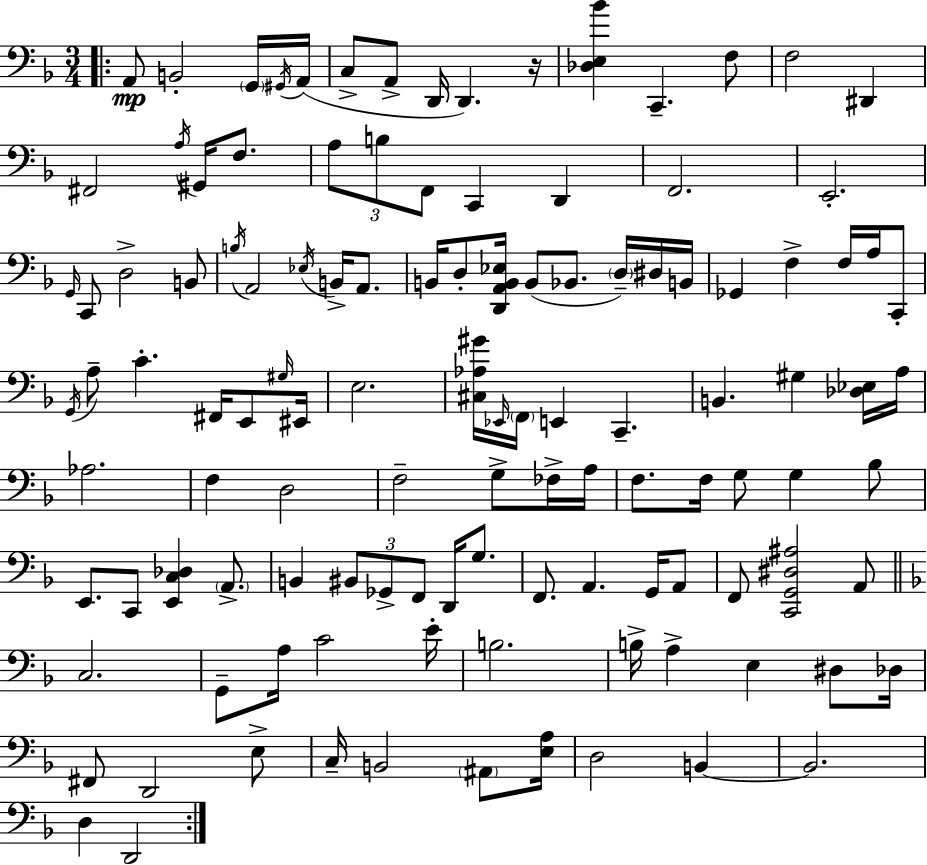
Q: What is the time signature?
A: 3/4